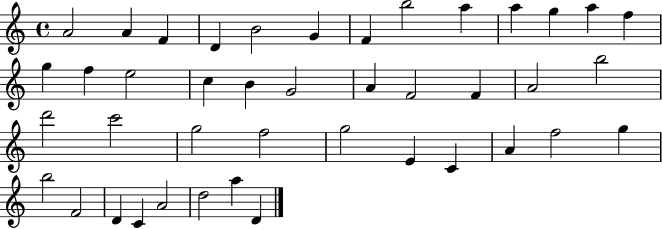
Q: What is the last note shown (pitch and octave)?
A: D4